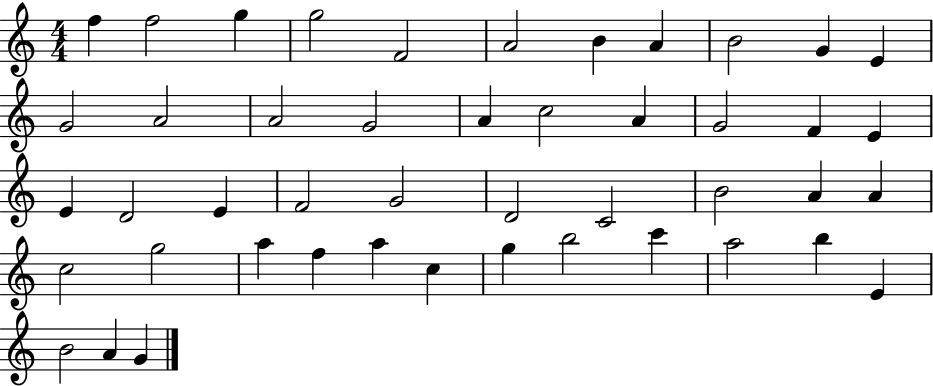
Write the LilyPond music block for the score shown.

{
  \clef treble
  \numericTimeSignature
  \time 4/4
  \key c \major
  f''4 f''2 g''4 | g''2 f'2 | a'2 b'4 a'4 | b'2 g'4 e'4 | \break g'2 a'2 | a'2 g'2 | a'4 c''2 a'4 | g'2 f'4 e'4 | \break e'4 d'2 e'4 | f'2 g'2 | d'2 c'2 | b'2 a'4 a'4 | \break c''2 g''2 | a''4 f''4 a''4 c''4 | g''4 b''2 c'''4 | a''2 b''4 e'4 | \break b'2 a'4 g'4 | \bar "|."
}